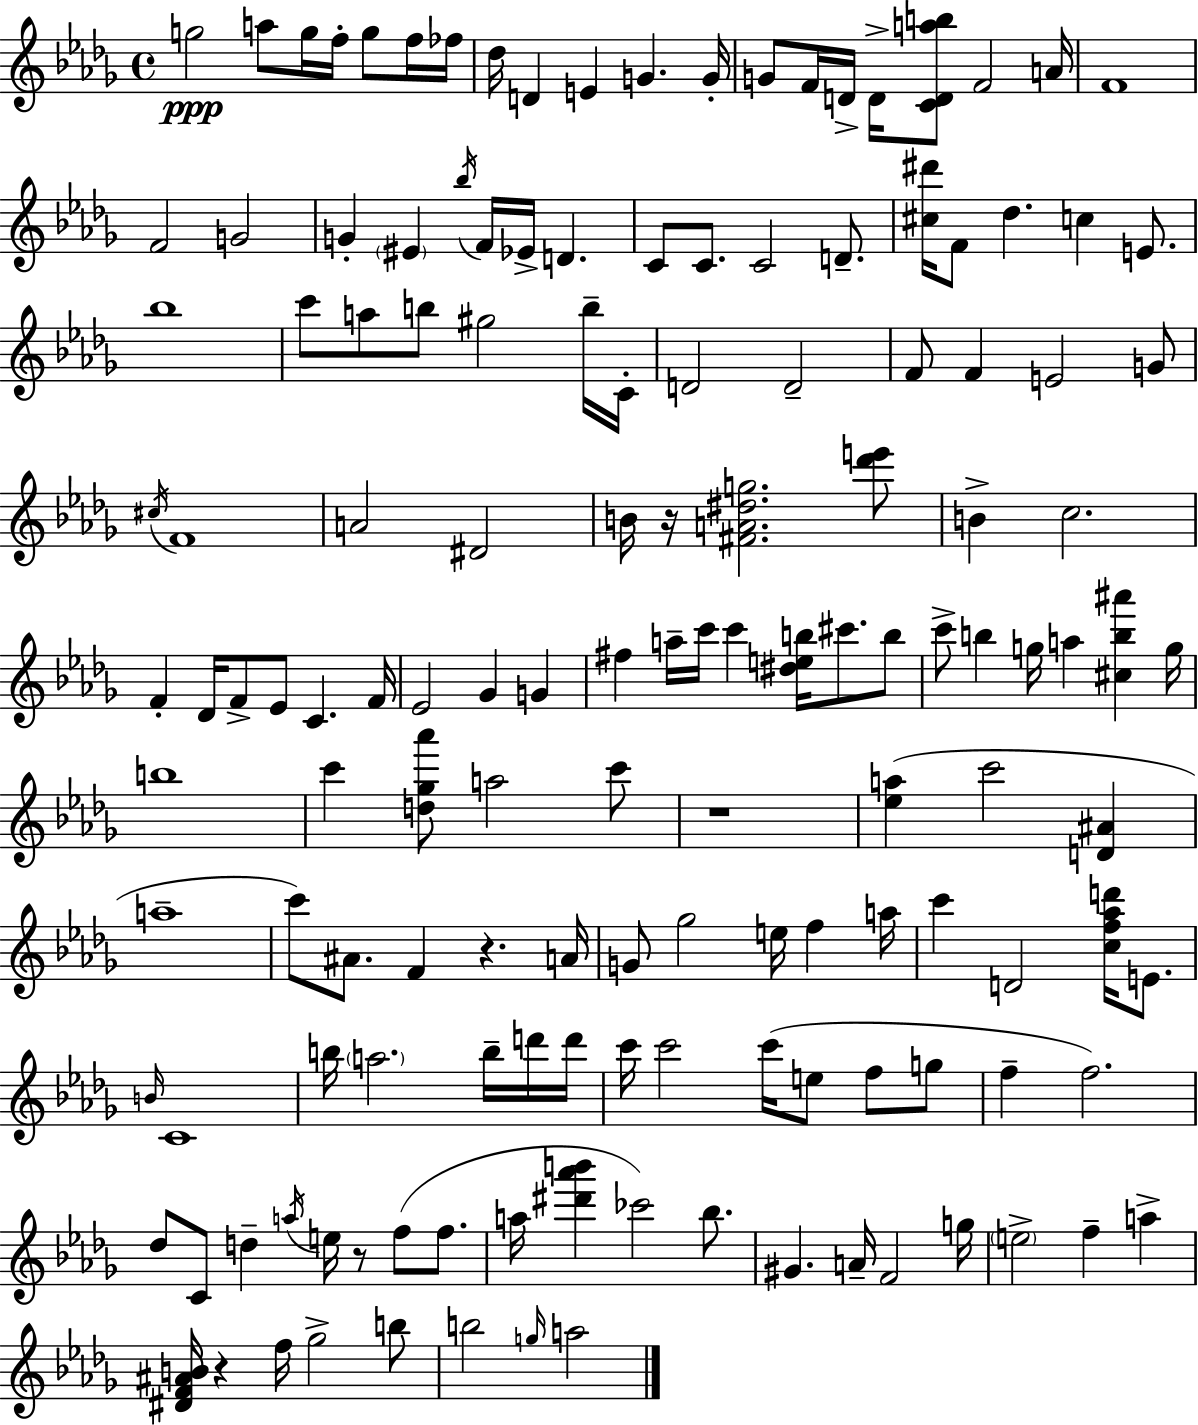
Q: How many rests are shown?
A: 5